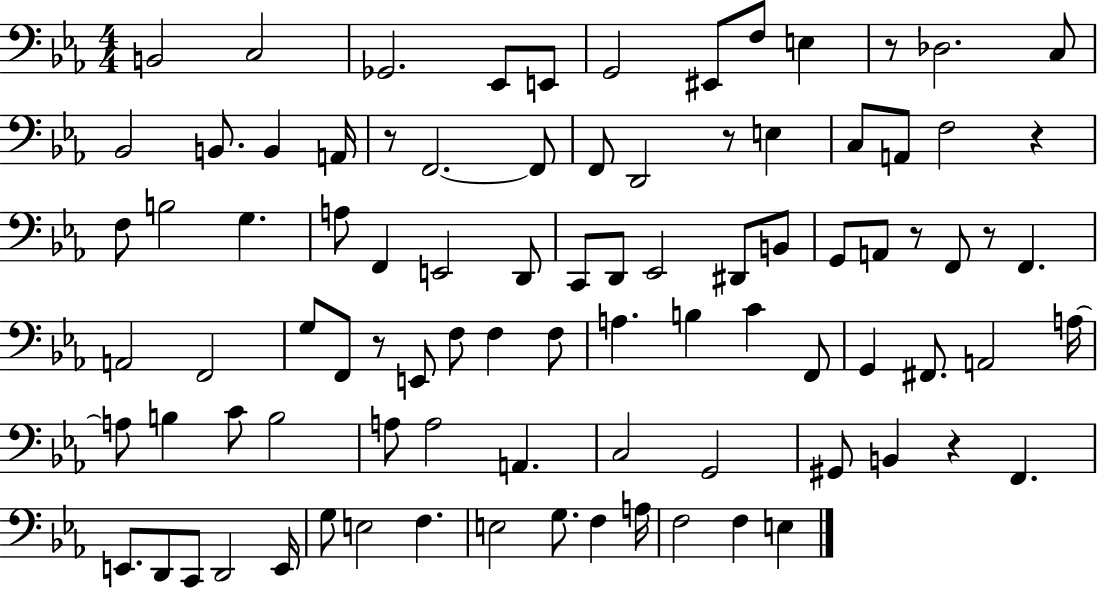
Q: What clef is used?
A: bass